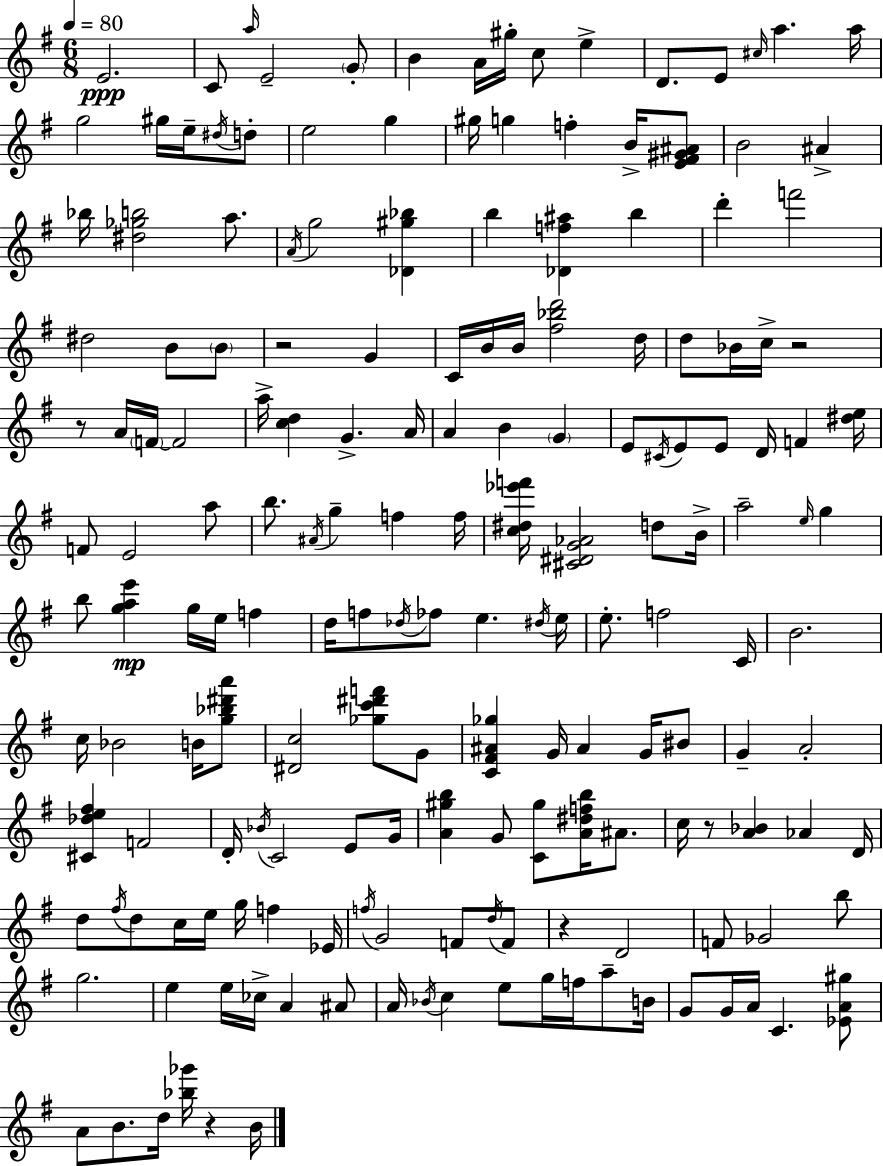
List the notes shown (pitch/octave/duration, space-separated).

E4/h. C4/e {A5/s} E4/h G4/e B4/q A4/s G#5/s C5/e E5/q D4/e. E4/e {C#5/s} A5/q. A5/s G5/h G#5/s E5/s {D#5/s} D5/e E5/h G5/q G#5/s G5/q F5/q B4/s [E4,F#4,G#4,A#4]/e B4/h A#4/q Bb5/s [D#5,Gb5,B5]/h A5/e. {A4/s} G5/h [Db4,G#5,Bb5]/q B5/q [Db4,F5,A#5]/q B5/q D6/q F6/h D#5/h B4/e B4/e R/h G4/q C4/s B4/s B4/s [F#5,Bb5,D6]/h D5/s D5/e Bb4/s C5/s R/h R/e A4/s F4/s F4/h A5/s [C5,D5]/q G4/q. A4/s A4/q B4/q G4/q E4/e {C#4/s} E4/e E4/e D4/s F4/q [D#5,E5]/s F4/e E4/h A5/e B5/e. {A#4/s} G5/q F5/q F5/s [C5,D#5,Eb6,F6]/s [C#4,D#4,G4,Ab4]/h D5/e B4/s A5/h {E5/s} G5/q B5/e [G5,A5,E6]/q G5/s E5/s F5/q D5/s F5/e {Db5/s} Fb5/e E5/q. {D#5/s} E5/s E5/e. F5/h C4/s B4/h. C5/s Bb4/h B4/s [G5,Bb5,D#6,A6]/e [D#4,C5]/h [Gb5,C6,D#6,F6]/e G4/e [C4,F#4,A#4,Gb5]/q G4/s A#4/q G4/s B#4/e G4/q A4/h [C#4,Db5,E5,F#5]/q F4/h D4/s {Bb4/s} C4/h E4/e G4/s [A4,G#5,B5]/q G4/e [C4,G#5]/e [A4,D#5,F5,B5]/s A#4/e. C5/s R/e [A4,Bb4]/q Ab4/q D4/s D5/e {F#5/s} D5/e C5/s E5/s G5/s F5/q Eb4/s {F5/s} G4/h F4/e {D5/s} F4/e R/q D4/h F4/e Gb4/h B5/e G5/h. E5/q E5/s Cb5/s A4/q A#4/e A4/s {Bb4/s} C5/q E5/e G5/s F5/s A5/e B4/s G4/e G4/s A4/s C4/q. [Eb4,A4,G#5]/e A4/e B4/e. D5/s [Bb5,Gb6]/s R/q B4/s